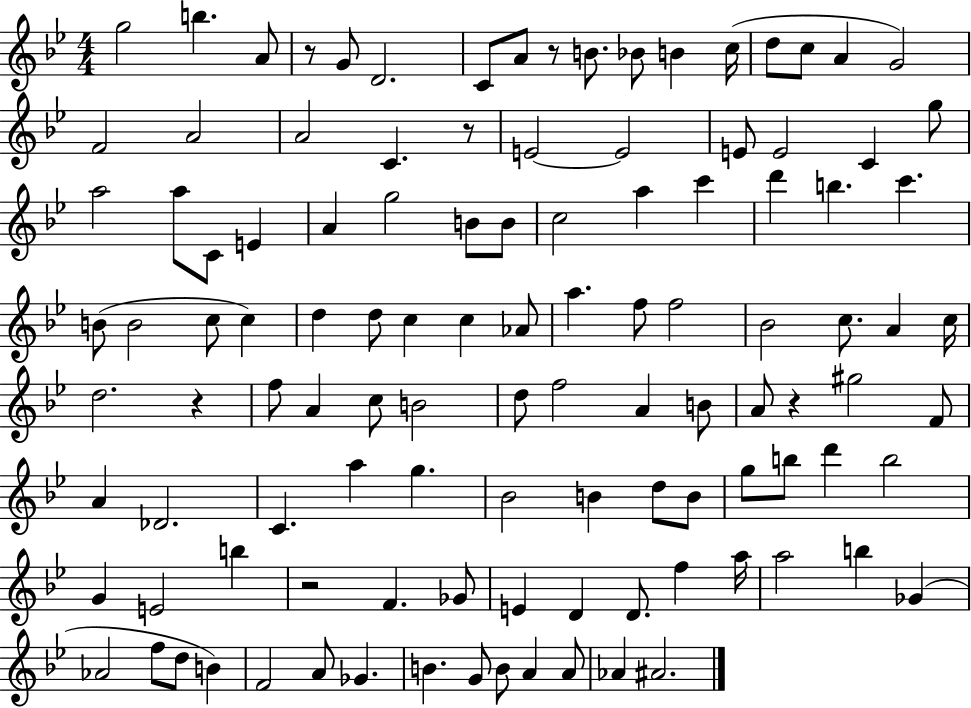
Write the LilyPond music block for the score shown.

{
  \clef treble
  \numericTimeSignature
  \time 4/4
  \key bes \major
  g''2 b''4. a'8 | r8 g'8 d'2. | c'8 a'8 r8 b'8. bes'8 b'4 c''16( | d''8 c''8 a'4 g'2) | \break f'2 a'2 | a'2 c'4. r8 | e'2~ e'2 | e'8 e'2 c'4 g''8 | \break a''2 a''8 c'8 e'4 | a'4 g''2 b'8 b'8 | c''2 a''4 c'''4 | d'''4 b''4. c'''4. | \break b'8( b'2 c''8 c''4) | d''4 d''8 c''4 c''4 aes'8 | a''4. f''8 f''2 | bes'2 c''8. a'4 c''16 | \break d''2. r4 | f''8 a'4 c''8 b'2 | d''8 f''2 a'4 b'8 | a'8 r4 gis''2 f'8 | \break a'4 des'2. | c'4. a''4 g''4. | bes'2 b'4 d''8 b'8 | g''8 b''8 d'''4 b''2 | \break g'4 e'2 b''4 | r2 f'4. ges'8 | e'4 d'4 d'8. f''4 a''16 | a''2 b''4 ges'4( | \break aes'2 f''8 d''8 b'4) | f'2 a'8 ges'4. | b'4. g'8 b'8 a'4 a'8 | aes'4 ais'2. | \break \bar "|."
}